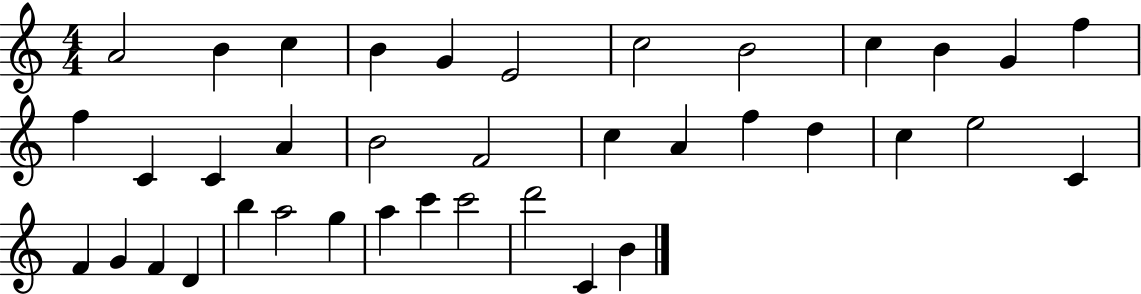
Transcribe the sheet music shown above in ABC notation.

X:1
T:
M:4/4
L:1/8
K:C
A4 B2 c2 | B2 G2 E4 | c4 B4 | c2 B2 G2 f2 |
f2 C2 C2 A2 | B4 F4 | c2 A2 f2 d2 | c2 e4 C2 |
F2 G2 F2 D2 | b2 a4 g2 | a2 c'2 c'4 | d'4 C2 B2 |]